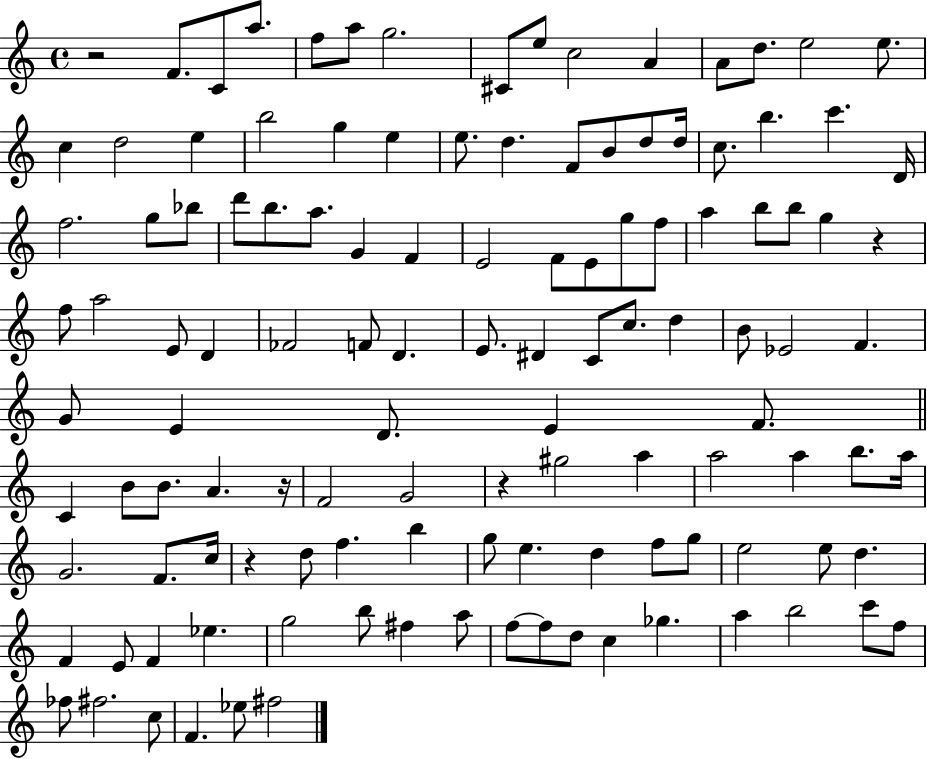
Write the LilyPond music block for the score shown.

{
  \clef treble
  \time 4/4
  \defaultTimeSignature
  \key c \major
  r2 f'8. c'8 a''8. | f''8 a''8 g''2. | cis'8 e''8 c''2 a'4 | a'8 d''8. e''2 e''8. | \break c''4 d''2 e''4 | b''2 g''4 e''4 | e''8. d''4. f'8 b'8 d''8 d''16 | c''8. b''4. c'''4. d'16 | \break f''2. g''8 bes''8 | d'''8 b''8. a''8. g'4 f'4 | e'2 f'8 e'8 g''8 f''8 | a''4 b''8 b''8 g''4 r4 | \break f''8 a''2 e'8 d'4 | fes'2 f'8 d'4. | e'8. dis'4 c'8 c''8. d''4 | b'8 ees'2 f'4. | \break g'8 e'4 d'8. e'4 f'8. | \bar "||" \break \key c \major c'4 b'8 b'8. a'4. r16 | f'2 g'2 | r4 gis''2 a''4 | a''2 a''4 b''8. a''16 | \break g'2. f'8. c''16 | r4 d''8 f''4. b''4 | g''8 e''4. d''4 f''8 g''8 | e''2 e''8 d''4. | \break f'4 e'8 f'4 ees''4. | g''2 b''8 fis''4 a''8 | f''8~ f''8 d''8 c''4 ges''4. | a''4 b''2 c'''8 f''8 | \break fes''8 fis''2. c''8 | f'4. ees''8 fis''2 | \bar "|."
}